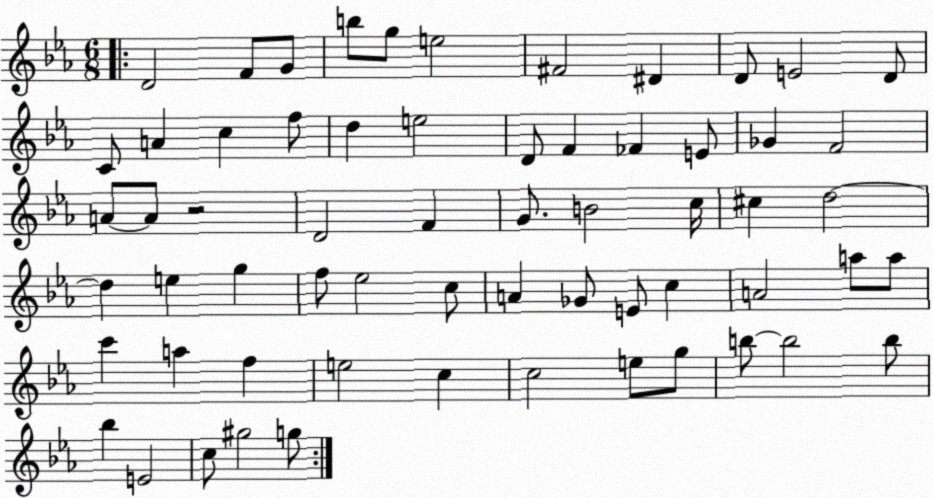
X:1
T:
M:6/8
L:1/8
K:Eb
|: D4 F G | =b g =e4 | ^F4 ^D2 | D =E4 D |
C =A2 c2 f | d2 =e4 | D F2 _F2 =E | _G2 F4 |
=A- =A z4 | D4 F2 | G3/2 =B4 c/2 | ^c2 d4- |
d2 =e2 g2 | f e4 c | =A2 _G =E c2 | =A4 =a =a |
c'2 =a2 f2 | =e4 c2 | c4 =e g | =b- =b4 =b |
b2 =E4 | c ^g4 =g :|